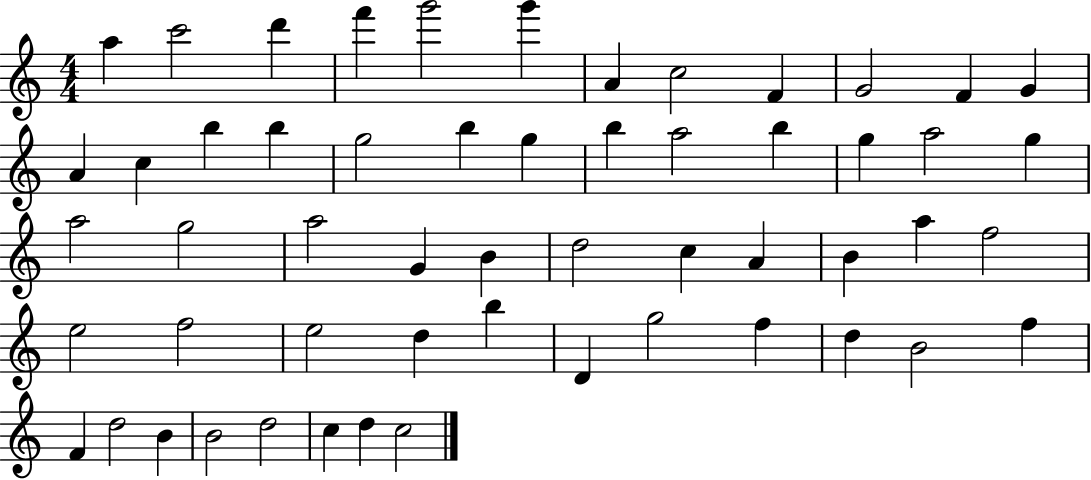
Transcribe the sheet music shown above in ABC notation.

X:1
T:
M:4/4
L:1/8
K:C
a2 c'4 d'2 | f'2 g'4 g'2 | A2 c4 F2 | G4 F2 G2 |
A2 c2 b2 b2 | g4 b2 g2 | b2 a4 b2 | g2 a4 g2 |
a4 g4 | a4 G2 B2 | d4 c2 A2 | B2 a2 f4 |
e4 f4 | e4 d2 b2 | D2 g4 f2 | d2 B4 f2 |
F2 d4 B2 | B4 d4 | c2 d2 c4 |]